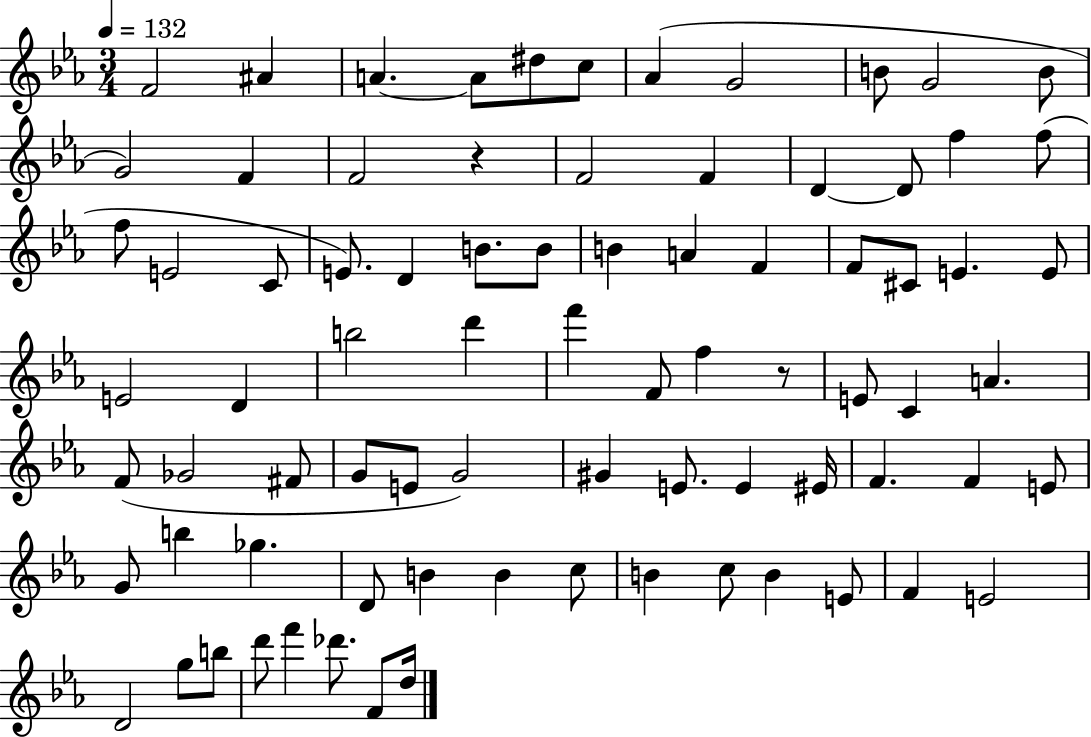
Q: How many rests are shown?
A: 2